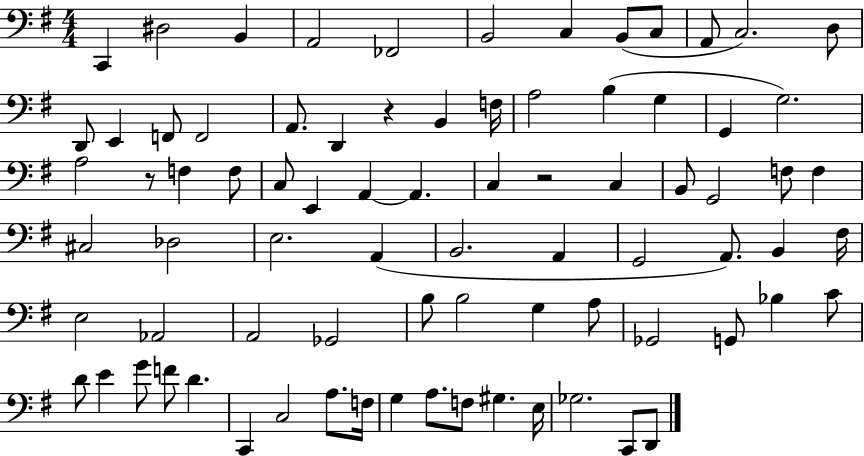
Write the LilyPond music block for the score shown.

{
  \clef bass
  \numericTimeSignature
  \time 4/4
  \key g \major
  c,4 dis2 b,4 | a,2 fes,2 | b,2 c4 b,8( c8 | a,8 c2.) d8 | \break d,8 e,4 f,8 f,2 | a,8. d,4 r4 b,4 f16 | a2 b4( g4 | g,4 g2.) | \break a2 r8 f4 f8 | c8 e,4 a,4~ a,4. | c4 r2 c4 | b,8 g,2 f8 f4 | \break cis2 des2 | e2. a,4( | b,2. a,4 | g,2 a,8.) b,4 fis16 | \break e2 aes,2 | a,2 ges,2 | b8 b2 g4 a8 | ges,2 g,8 bes4 c'8 | \break d'8 e'4 g'8 f'8 d'4. | c,4 c2 a8. f16 | g4 a8. f8 gis4. e16 | ges2. c,8 d,8 | \break \bar "|."
}